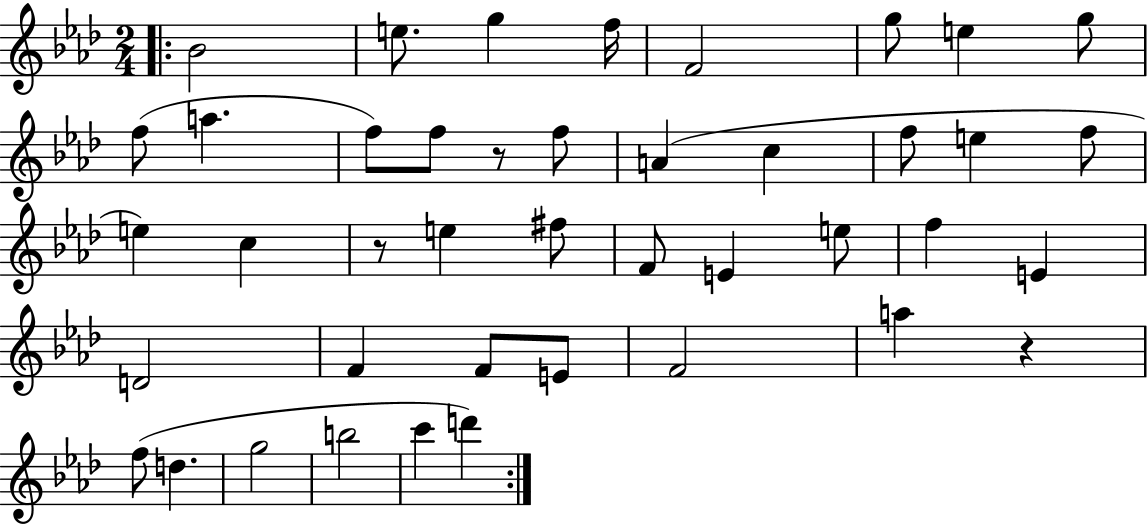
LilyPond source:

{
  \clef treble
  \numericTimeSignature
  \time 2/4
  \key aes \major
  \repeat volta 2 { \bar ".|:" bes'2 | e''8. g''4 f''16 | f'2 | g''8 e''4 g''8 | \break f''8( a''4. | f''8) f''8 r8 f''8 | a'4( c''4 | f''8 e''4 f''8 | \break e''4) c''4 | r8 e''4 fis''8 | f'8 e'4 e''8 | f''4 e'4 | \break d'2 | f'4 f'8 e'8 | f'2 | a''4 r4 | \break f''8( d''4. | g''2 | b''2 | c'''4 d'''4) | \break }
}